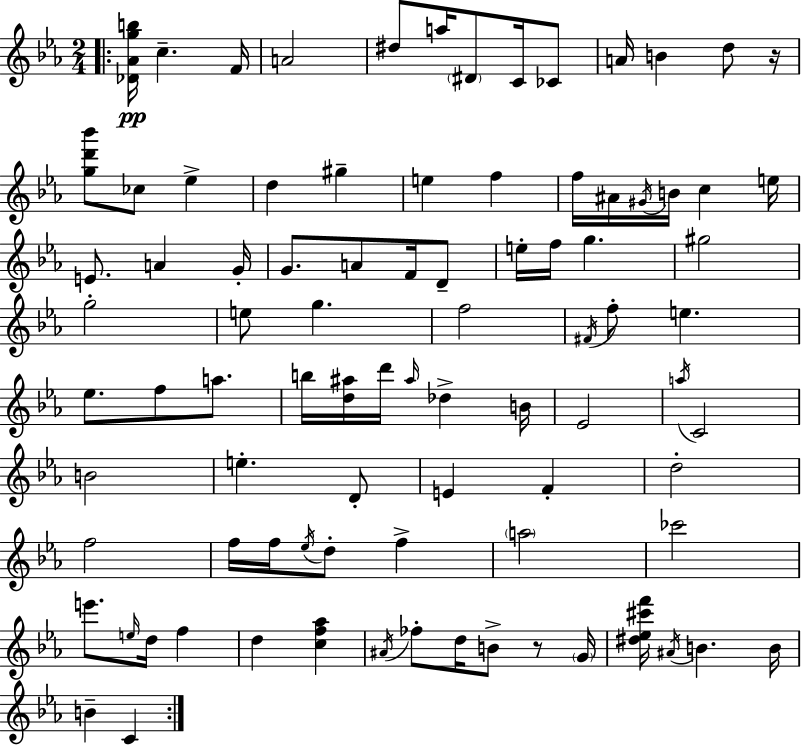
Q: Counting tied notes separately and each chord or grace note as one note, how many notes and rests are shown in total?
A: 88